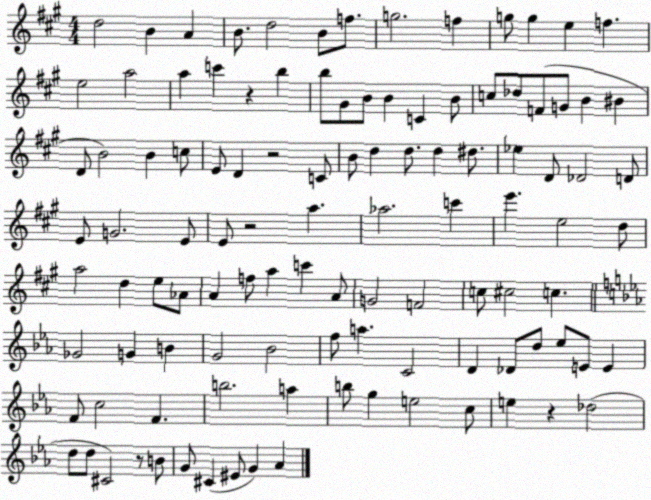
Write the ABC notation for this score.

X:1
T:
M:4/4
L:1/8
K:A
d4 B2 A2 | B3/2 d4 B =f3/2 | =g6 =f2 | =g =g2 e2 =f3 |
e4 a4 | a2 =c'2 z2 b2 | b G B B2 =C2 B | =c _d (=F =G B2 ^B2 |
D B4) B2 =c | E D2 z4 =C | B d2 d3/2 d2 ^d3/2 | _e2 D _D4 =D |
E =G6 E | E z4 a3 | _a6 =c'2 | e'3 e4 d |
a4 d2 e _A | A2 =f a2 =c'2 A | =G4 =F4 | =c ^c4 =c3 ||
K:Eb
_G4 =G2 =B2 | G4 B4 | f =a3 C4 | D2 _D =d e =E =E2 |
F c4 F3 | =b6 =a2 | =b g2 =e4 c | =e2 z2 (_d4 |
d d ^C4) z =B | G (^C2 ^E G2) A2 |]